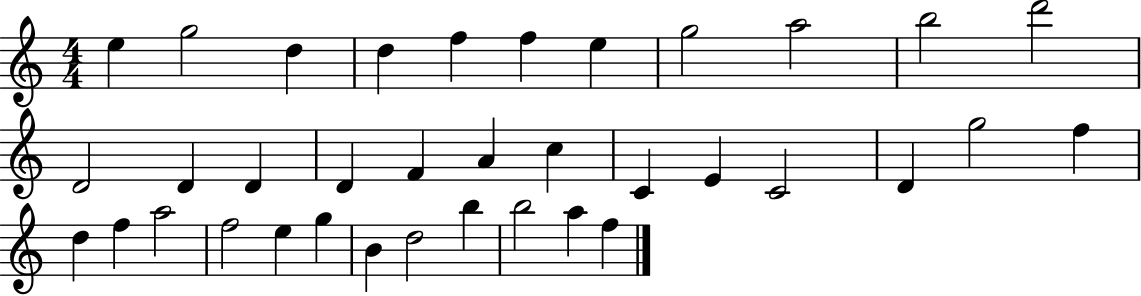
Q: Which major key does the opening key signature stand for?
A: C major